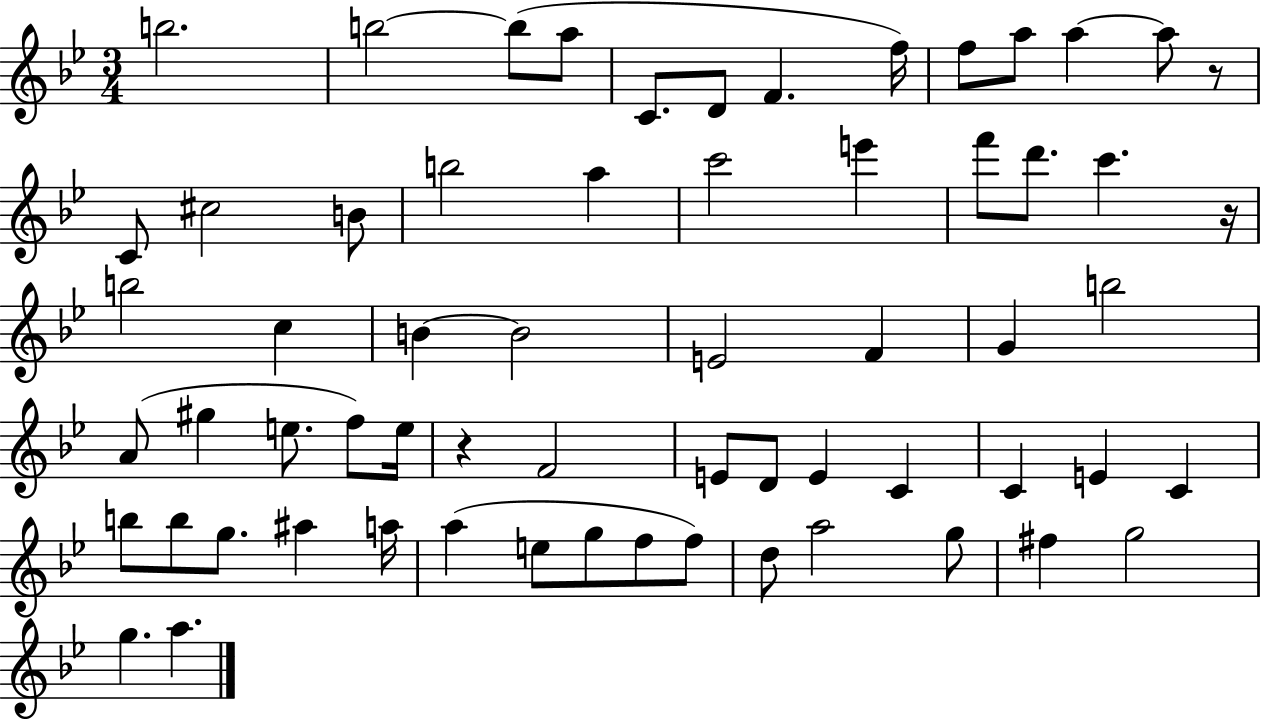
{
  \clef treble
  \numericTimeSignature
  \time 3/4
  \key bes \major
  b''2. | b''2~ b''8( a''8 | c'8. d'8 f'4. f''16) | f''8 a''8 a''4~ a''8 r8 | \break c'8 cis''2 b'8 | b''2 a''4 | c'''2 e'''4 | f'''8 d'''8. c'''4. r16 | \break b''2 c''4 | b'4~ b'2 | e'2 f'4 | g'4 b''2 | \break a'8( gis''4 e''8. f''8) e''16 | r4 f'2 | e'8 d'8 e'4 c'4 | c'4 e'4 c'4 | \break b''8 b''8 g''8. ais''4 a''16 | a''4( e''8 g''8 f''8 f''8) | d''8 a''2 g''8 | fis''4 g''2 | \break g''4. a''4. | \bar "|."
}